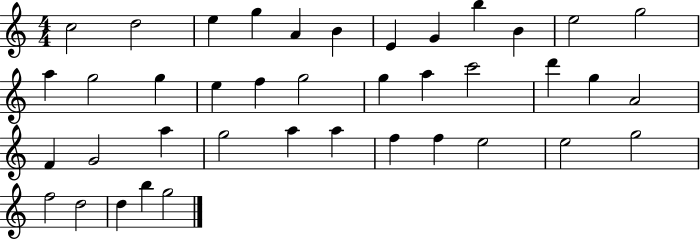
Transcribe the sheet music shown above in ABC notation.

X:1
T:
M:4/4
L:1/8
K:C
c4 d4 | e2 g2 A2 B2 | E2 G2 b2 B2 | e4 g4 |
a2 g4 g2 | e2 f2 g4 | g2 a2 c'4 | d'2 g2 A4 |
F2 G4 a2 | g4 a2 a2 | f2 f2 e4 | e4 g4 |
f4 d4 | d2 b2 g4 |]